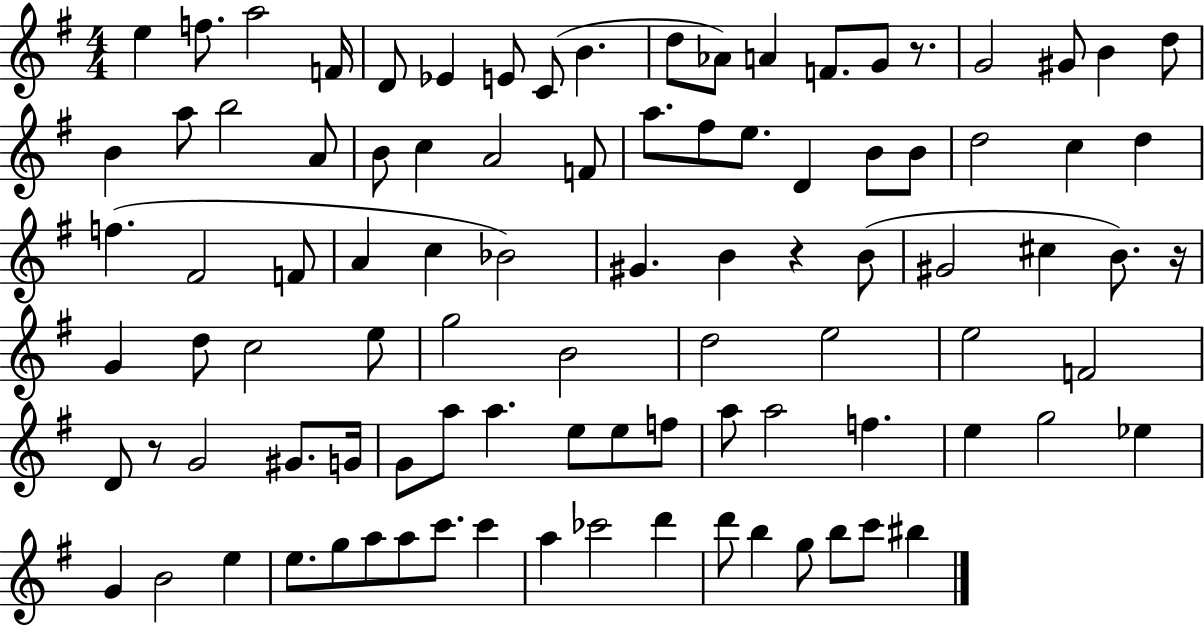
X:1
T:
M:4/4
L:1/8
K:G
e2 =f3/2 a4 =F/2 | D _E2 =E (C B3 | d _A) =A2 =F3/2 G z3/2 | G4 ^G B2 d |
B2 a b4 A | B c2 A4 =F | a3/2 f e3/2 D2 B B | d4 c2 d2 |
(=f3 ^F4 =F | A2 c2 _B4) | ^G3 B2 z2 (B | ^G4 ^c2 B3/2) z/2 |
G2 d c4 e | g4 B4 | d4 e4 | e4 =F4 |
D z G4 ^G3/2 =G/2 | G a a3 e e =f | a a4 =f3 | e2 g4 _e2 |
G2 B4 e2 | e3/2 g a a c'3/2 c'2 | a2 _c'4 d'2 | d' b2 g b c' ^b2 |]